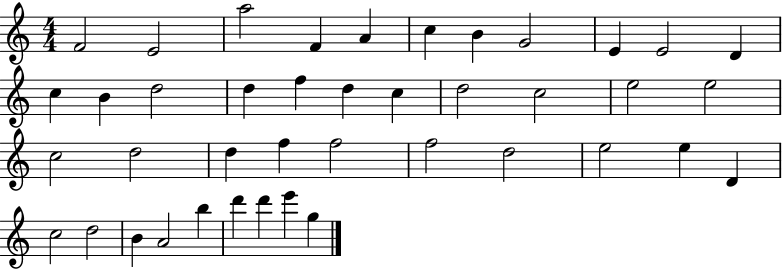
{
  \clef treble
  \numericTimeSignature
  \time 4/4
  \key c \major
  f'2 e'2 | a''2 f'4 a'4 | c''4 b'4 g'2 | e'4 e'2 d'4 | \break c''4 b'4 d''2 | d''4 f''4 d''4 c''4 | d''2 c''2 | e''2 e''2 | \break c''2 d''2 | d''4 f''4 f''2 | f''2 d''2 | e''2 e''4 d'4 | \break c''2 d''2 | b'4 a'2 b''4 | d'''4 d'''4 e'''4 g''4 | \bar "|."
}